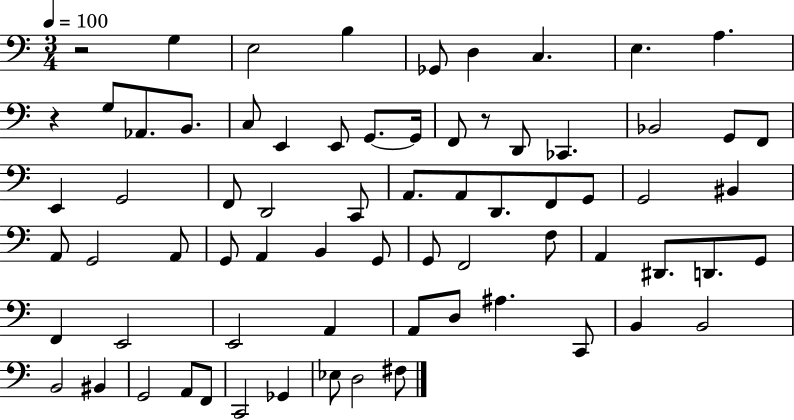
X:1
T:
M:3/4
L:1/8
Q:1/4=100
K:C clef=bass
z4 G,2 | E,4 B,2 | _G,, D,2 C,3 | E,3 A,3 |
z2 G, _A,,3/2 B,,3/2 | C, E,,2 E,, G,,3/2- G,,/2 | F,, z D,, _C,,3 | _B,,4 G,, F,, |
E,,2 G,,4 | F,, D,,4 C,, | A,,3/2 A,, D,,3/2 F,, G,, | G,,4 ^B,,2 |
A,, G,,4 A,, | G,, A,,2 B,,2 G,, | G,, F,,4 F, | A,,2 ^D,,3/2 =D,,3/2 G,, |
F,,2 E,,4 | E,,4 A,,2 | A,, D, ^A,3 C,, | B,,2 B,,4 |
B,,4 ^B,,2 | G,,4 A,, F,, | C,,4 _G,,2 | _E, D,4 ^F, |]